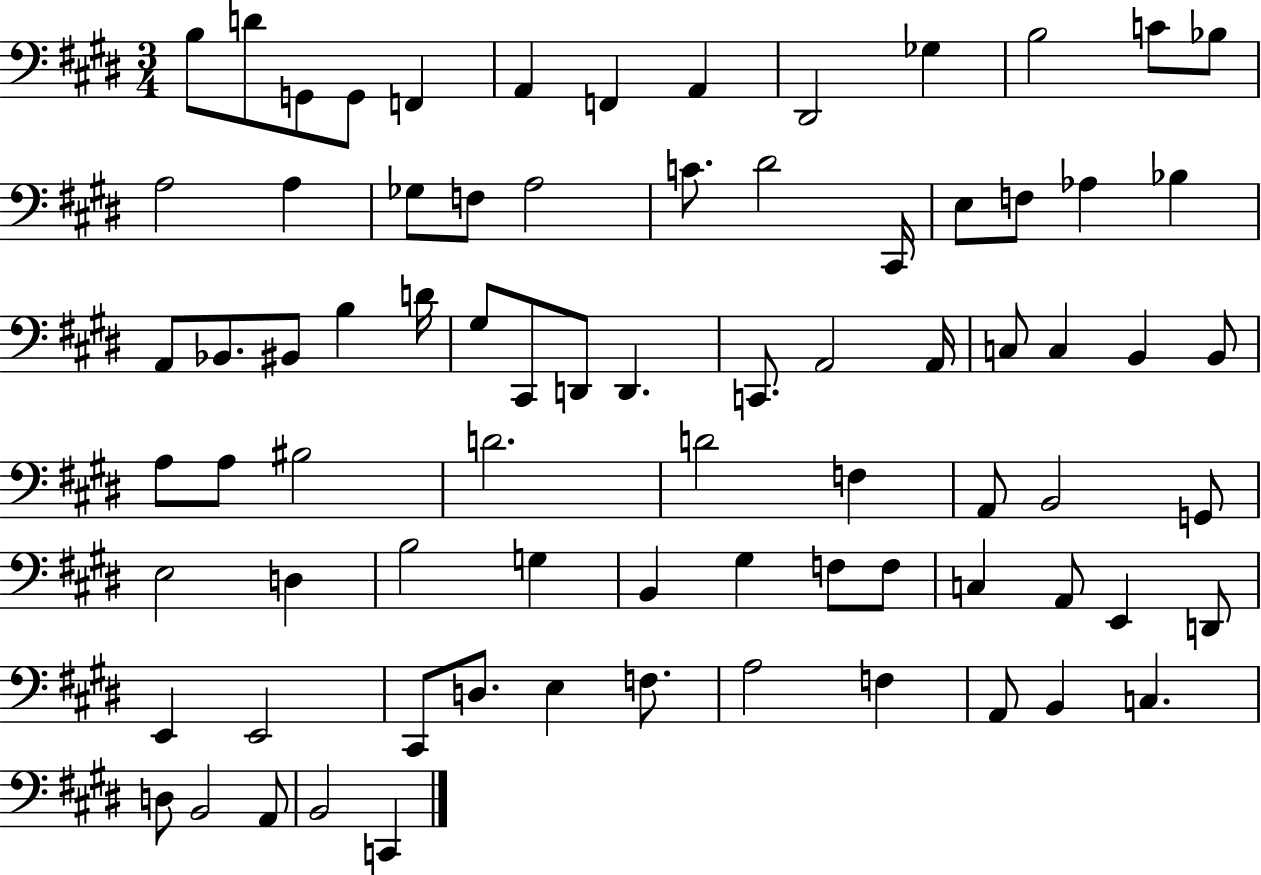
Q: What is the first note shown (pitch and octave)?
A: B3